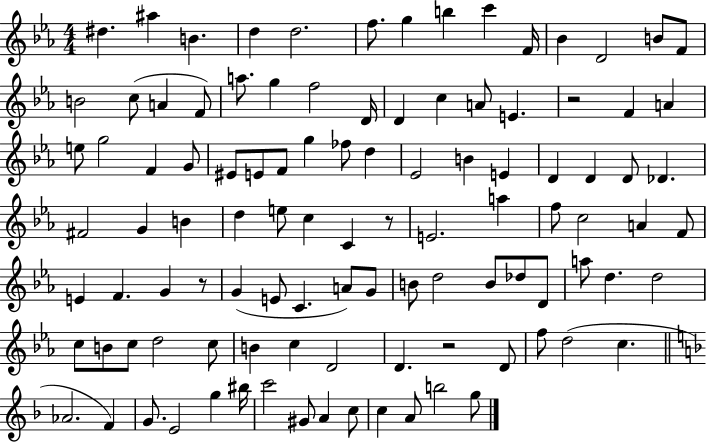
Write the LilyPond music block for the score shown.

{
  \clef treble
  \numericTimeSignature
  \time 4/4
  \key ees \major
  dis''4. ais''4 b'4. | d''4 d''2. | f''8. g''4 b''4 c'''4 f'16 | bes'4 d'2 b'8 f'8 | \break b'2 c''8( a'4 f'8) | a''8. g''4 f''2 d'16 | d'4 c''4 a'8 e'4. | r2 f'4 a'4 | \break e''8 g''2 f'4 g'8 | eis'8 e'8 f'8 g''4 fes''8 d''4 | ees'2 b'4 e'4 | d'4 d'4 d'8 des'4. | \break fis'2 g'4 b'4 | d''4 e''8 c''4 c'4 r8 | e'2. a''4 | f''8 c''2 a'4 f'8 | \break e'4 f'4. g'4 r8 | g'4( e'8 c'4. a'8) g'8 | b'8 d''2 b'8 des''8 d'8 | a''8 d''4. d''2 | \break c''8 b'8 c''8 d''2 c''8 | b'4 c''4 d'2 | d'4. r2 d'8 | f''8 d''2( c''4. | \break \bar "||" \break \key f \major aes'2. f'4) | g'8. e'2 g''4 bis''16 | c'''2 gis'8 a'4 c''8 | c''4 a'8 b''2 g''8 | \break \bar "|."
}